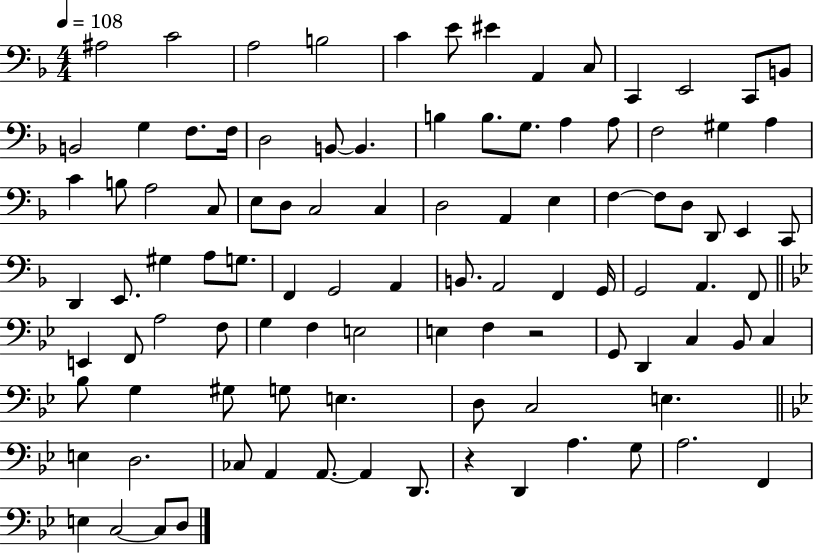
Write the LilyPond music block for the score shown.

{
  \clef bass
  \numericTimeSignature
  \time 4/4
  \key f \major
  \tempo 4 = 108
  ais2 c'2 | a2 b2 | c'4 e'8 eis'4 a,4 c8 | c,4 e,2 c,8 b,8 | \break b,2 g4 f8. f16 | d2 b,8~ b,4. | b4 b8. g8. a4 a8 | f2 gis4 a4 | \break c'4 b8 a2 c8 | e8 d8 c2 c4 | d2 a,4 e4 | f4~ f8 d8 d,8 e,4 c,8 | \break d,4 e,8. gis4 a8 g8. | f,4 g,2 a,4 | b,8. a,2 f,4 g,16 | g,2 a,4. f,8 | \break \bar "||" \break \key bes \major e,4 f,8 a2 f8 | g4 f4 e2 | e4 f4 r2 | g,8 d,4 c4 bes,8 c4 | \break bes8 g4 gis8 g8 e4. | d8 c2 e4. | \bar "||" \break \key bes \major e4 d2. | ces8 a,4 a,8.~ a,4 d,8. | r4 d,4 a4. g8 | a2. f,4 | \break e4 c2~ c8 d8 | \bar "|."
}